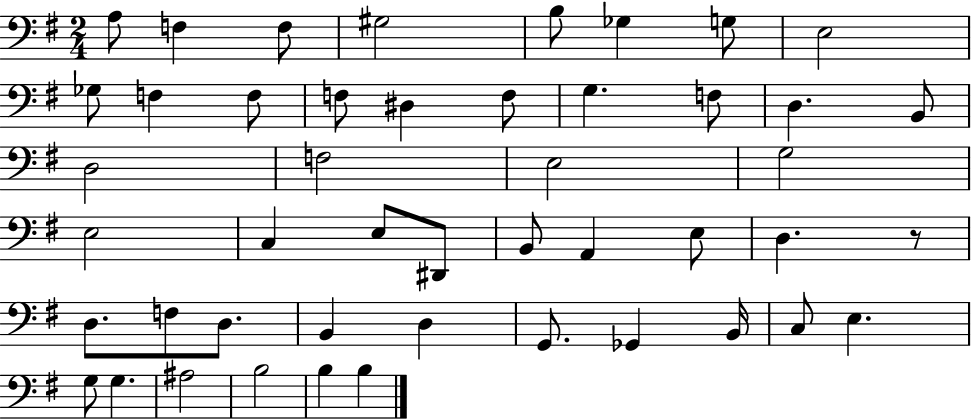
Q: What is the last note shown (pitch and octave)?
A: B3